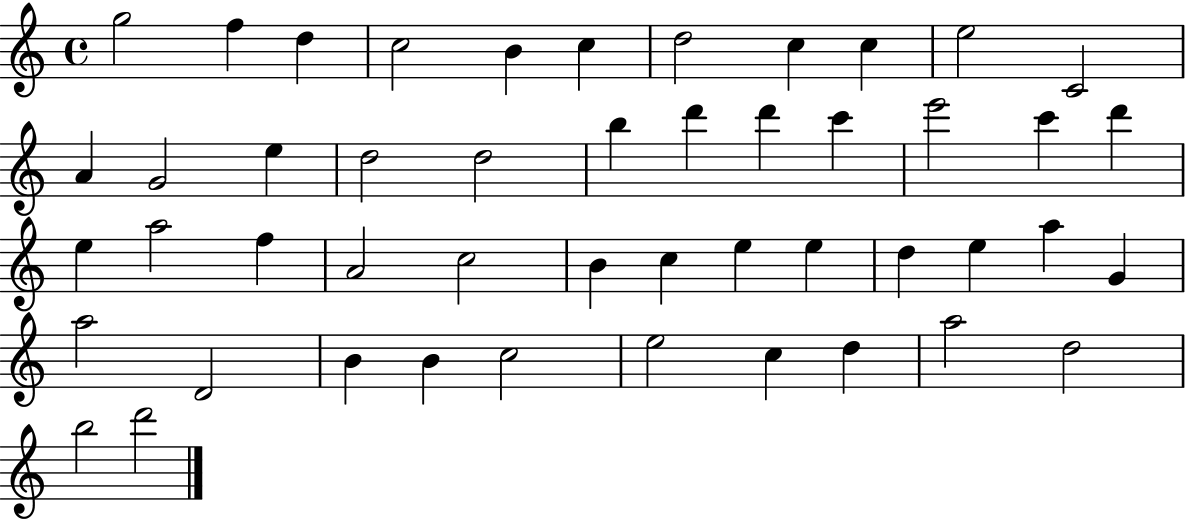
X:1
T:
M:C
L:1/8
K:C
g4 f2 d2 | c4 B2 c2 | d4 c2 c2 | e4 C4 |
A2 G4 e2 | d4 d4 | b2 d'2 d'2 c'2 | e'4 c'2 d'2 |
e2 a4 f2 | A4 c4 | B2 c2 e2 e2 | d2 e2 a2 G2 |
a4 D4 | B2 B2 c4 | e4 c2 d2 | a4 d4 |
b4 d'4 |]